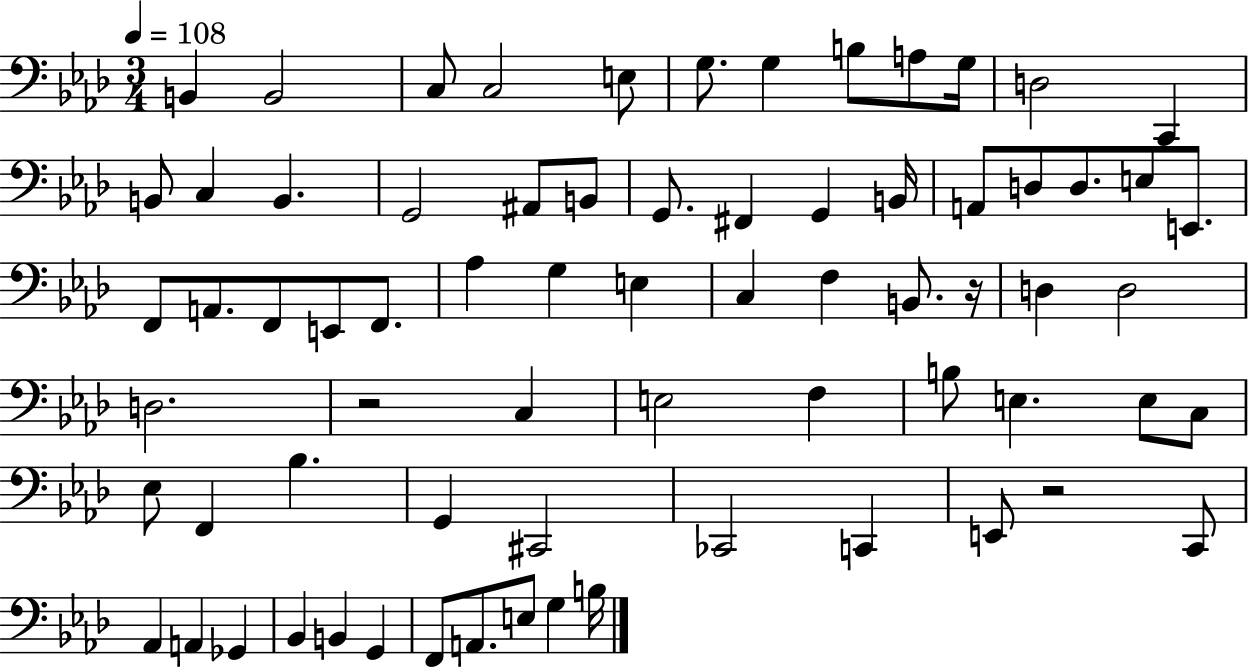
{
  \clef bass
  \numericTimeSignature
  \time 3/4
  \key aes \major
  \tempo 4 = 108
  b,4 b,2 | c8 c2 e8 | g8. g4 b8 a8 g16 | d2 c,4 | \break b,8 c4 b,4. | g,2 ais,8 b,8 | g,8. fis,4 g,4 b,16 | a,8 d8 d8. e8 e,8. | \break f,8 a,8. f,8 e,8 f,8. | aes4 g4 e4 | c4 f4 b,8. r16 | d4 d2 | \break d2. | r2 c4 | e2 f4 | b8 e4. e8 c8 | \break ees8 f,4 bes4. | g,4 cis,2 | ces,2 c,4 | e,8 r2 c,8 | \break aes,4 a,4 ges,4 | bes,4 b,4 g,4 | f,8 a,8. e8 g4 b16 | \bar "|."
}